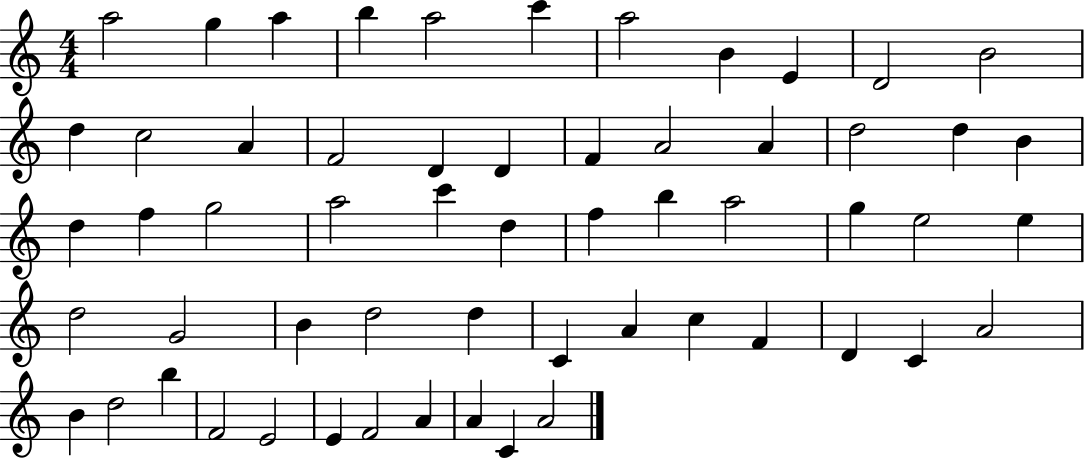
A5/h G5/q A5/q B5/q A5/h C6/q A5/h B4/q E4/q D4/h B4/h D5/q C5/h A4/q F4/h D4/q D4/q F4/q A4/h A4/q D5/h D5/q B4/q D5/q F5/q G5/h A5/h C6/q D5/q F5/q B5/q A5/h G5/q E5/h E5/q D5/h G4/h B4/q D5/h D5/q C4/q A4/q C5/q F4/q D4/q C4/q A4/h B4/q D5/h B5/q F4/h E4/h E4/q F4/h A4/q A4/q C4/q A4/h